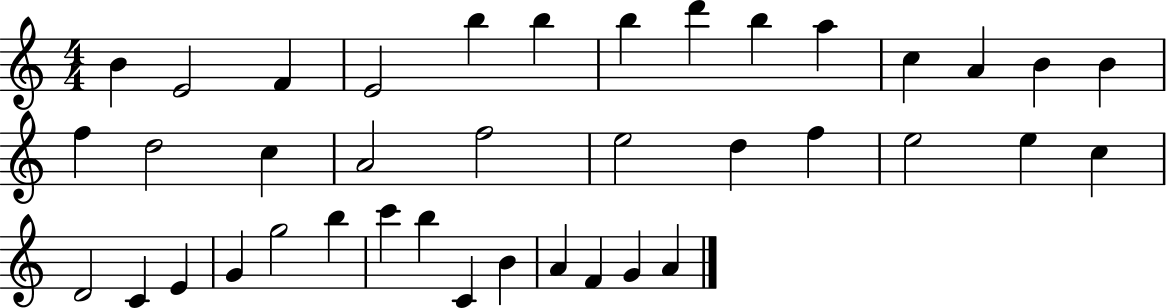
X:1
T:
M:4/4
L:1/8
K:C
B2 E4 F2 | E4 b2 b2 | b2 d'2 b2 a2 | c2 A2 B2 B2 |
f2 d4 c2 | A4 f4 | e4 d2 f2 | e4 e2 c2 |
D4 C2 E2 | G2 g4 b2 | c'2 b2 C2 B2 | A2 F2 G2 A2 |]